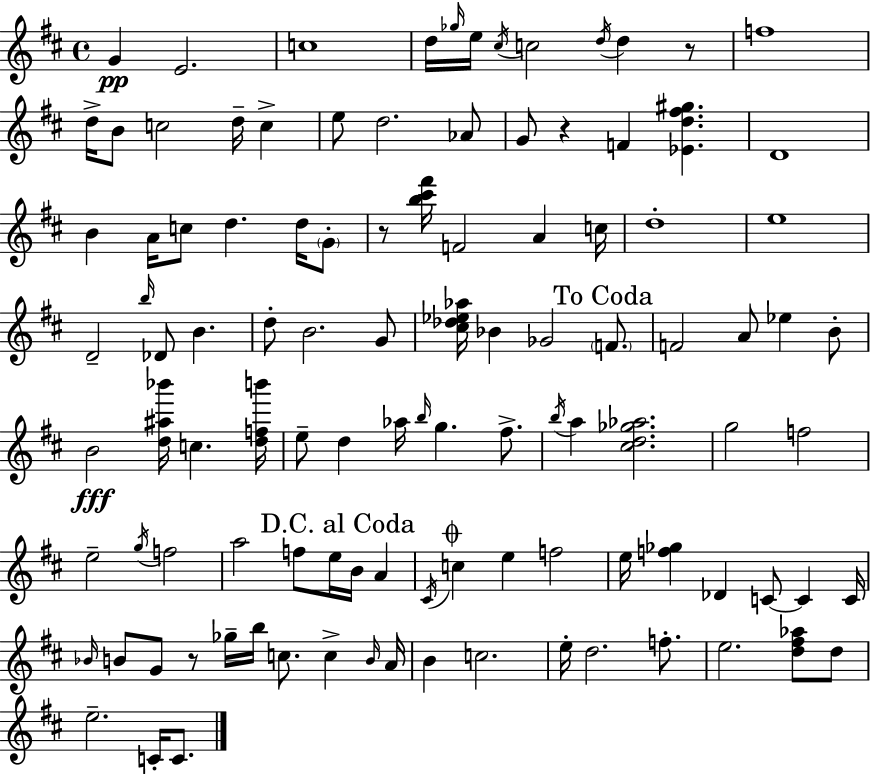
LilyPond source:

{
  \clef treble
  \time 4/4
  \defaultTimeSignature
  \key d \major
  g'4\pp e'2. | c''1 | d''16 \grace { ges''16 } e''16 \acciaccatura { cis''16 } c''2 \acciaccatura { d''16 } d''4 r8 | f''1 | \break d''16-> b'8 c''2 d''16-- c''4-> | e''8 d''2. aes'8 | g'8 r4 f'4 <ees' d'' fis'' gis''>4. | d'1 | \break b'4 a'16 c''8 d''4. d''16 \parenthesize g'8-. | r8 <b'' cis''' fis'''>16 f'2 a'4 c''16 | d''1-. | e''1 | \break d'2-- \grace { b''16 } des'8 b'4. | d''8-. b'2. g'8 | <cis'' des'' ees'' aes''>16 bes'4 ges'2 \parenthesize f'8. | \once \override Score.RehearsalMark.break-visibility = #begin-of-line-invisible \once \override Score.RehearsalMark.self-alignment-X = #RIGHT \mark "To Coda" f'2 a'8 ees''4 b'8-. | \break b'2\fff <d'' ais'' bes'''>16 c''4. <d'' f'' b'''>16 | e''8-- d''4 aes''16 \grace { b''16 } g''4. fis''8.-> | \acciaccatura { b''16 } a''4 <cis'' d'' ges'' aes''>2. | g''2 f''2 | \break e''2-- \acciaccatura { g''16 } f''2 | a''2 f''8 e''16 b'16 a'4 | \once \override Score.RehearsalMark.break-visibility = #begin-of-line-invisible \once \override Score.RehearsalMark.self-alignment-X = #RIGHT \mark "D.C. al Coda" \acciaccatura { cis'16 } <>^\markup { \musicglyph "scripts.coda" } c''4 e''4 f''2 | e''16 <f'' ges''>4 des'4 c'8~ c'4 c'16 | \break \grace { bes'16 } b'8 g'8 r8 ges''16-- b''16 c''8. c''4-> \grace { b'16 } a'16 | b'4 c''2. | e''16-. d''2. f''8.-. | e''2. <d'' fis'' aes''>8 d''8 | \break e''2.-- c'16-. c'8. | \bar "|."
}